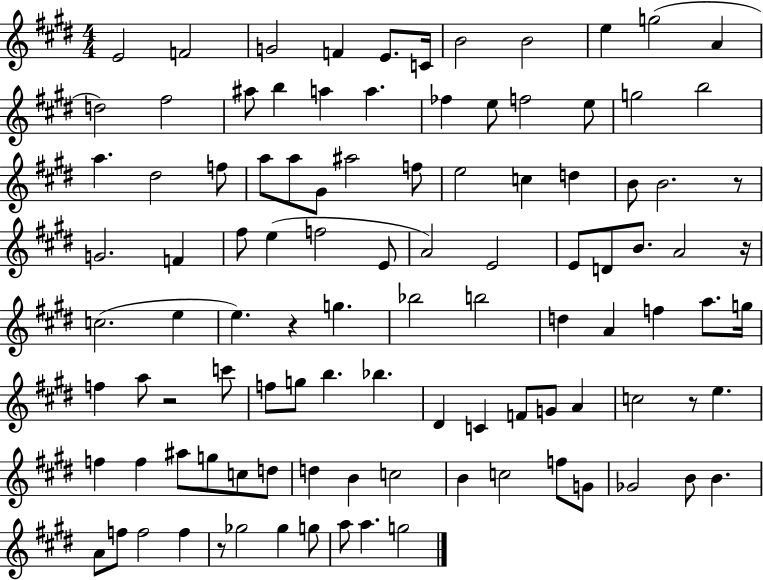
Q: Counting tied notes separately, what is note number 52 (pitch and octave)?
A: G5